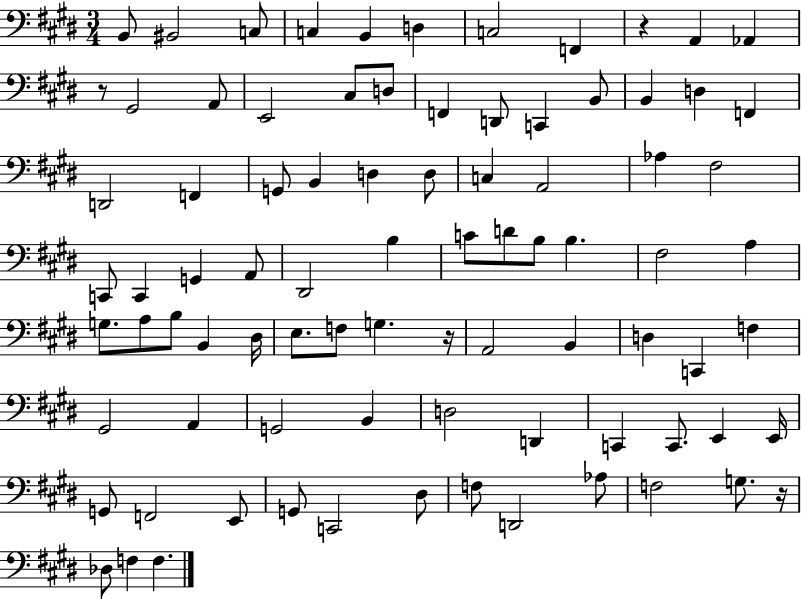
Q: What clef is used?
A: bass